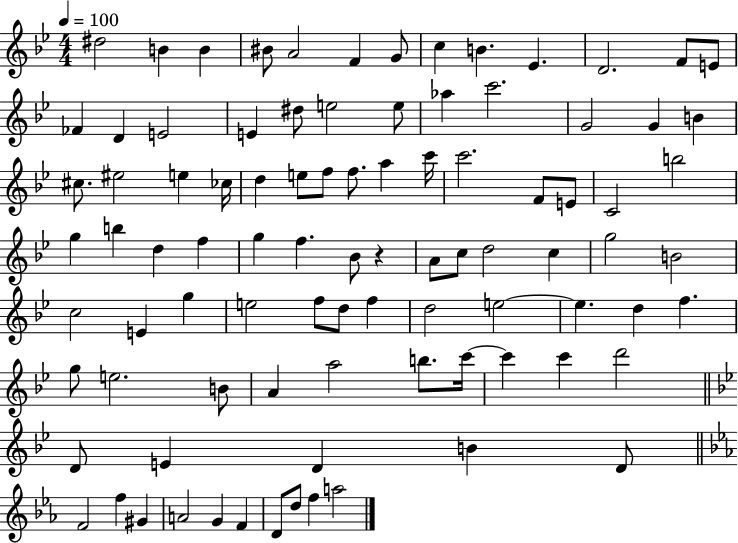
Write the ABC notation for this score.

X:1
T:
M:4/4
L:1/8
Q:1/4=100
K:Bb
^d4 =B2 =B2 | ^B A4 F2 G | c2 =B3 E3 | D6 F =E |
_F2 D2 =E4 | =E2 ^d =e4 =e | _a2 c'6 | G4 G2 =B2 |
^c3/2 ^e4 =e2 _c/2 | d2 =e f f3/2 a2 c'/2 | c'6 F =E | C4 =b4 |
g2 =b2 d2 f2 | g2 f3 B z2 | A c d4 c2 | g4 =B4 |
c4 =E2 g2 | =e4 f d f2 | d4 =e4- | =e3 d2 f3 |
g =e6 =B | A2 a4 =b3/2 c'/2- | c'2 c'2 d'4 ||
K:Bb
D =E2 D2 =B2 D ||
K:Eb
F4 f2 ^G2 | =A4 G2 F2 | D d f2 =a4 |]